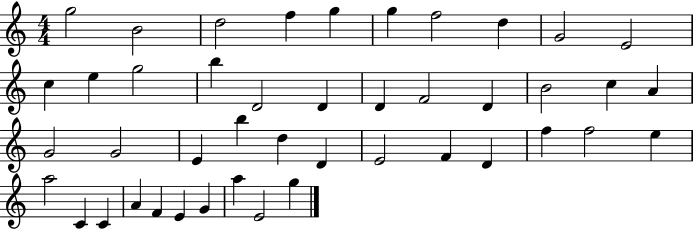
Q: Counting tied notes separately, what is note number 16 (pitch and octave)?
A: D4